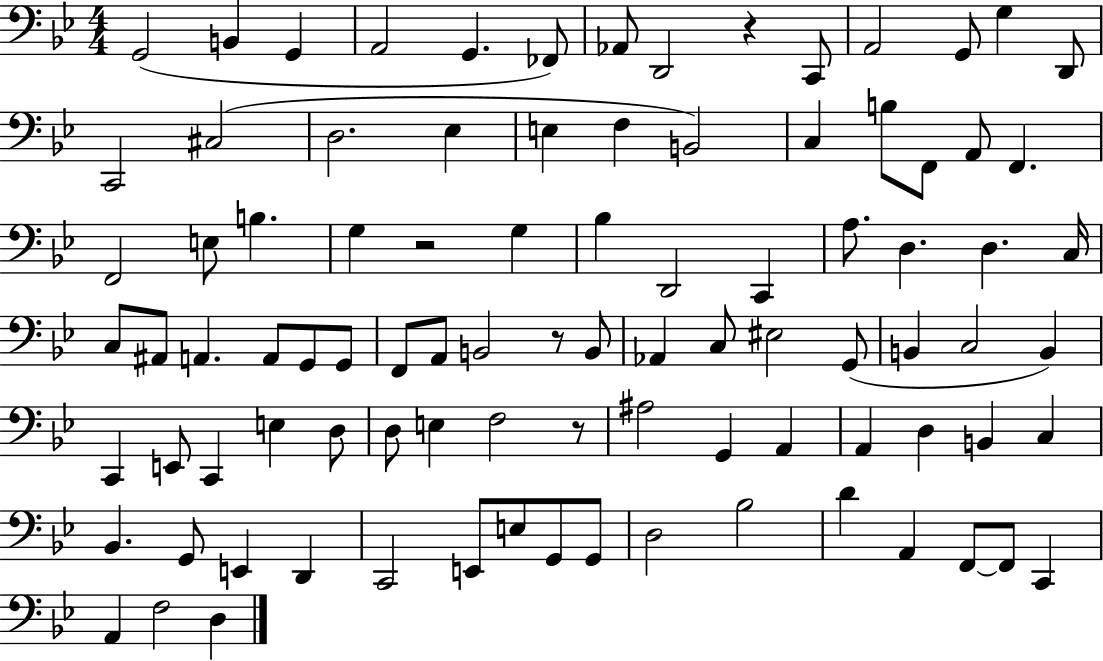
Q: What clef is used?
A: bass